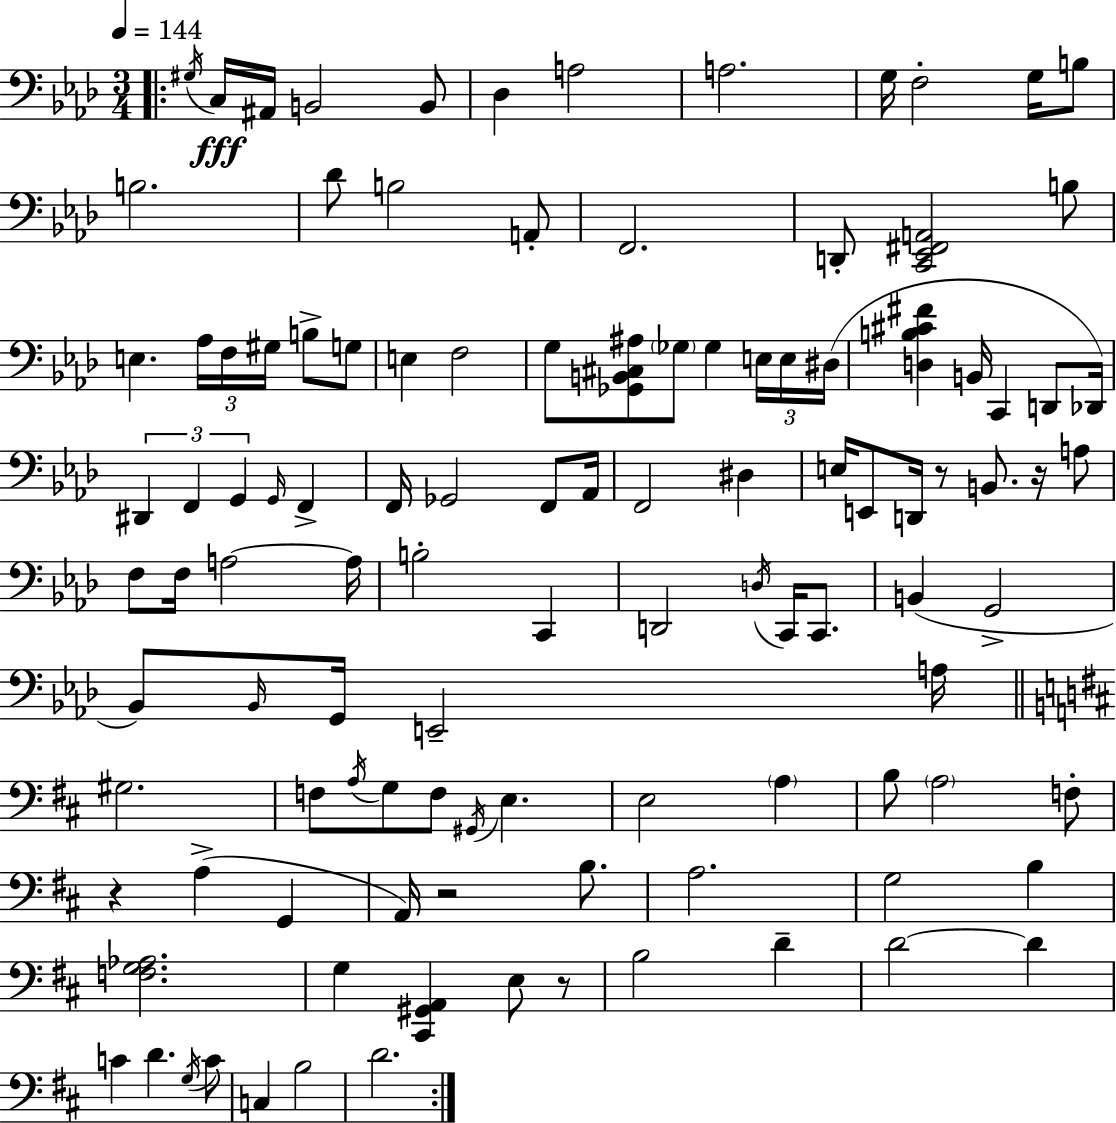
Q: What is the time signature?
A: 3/4